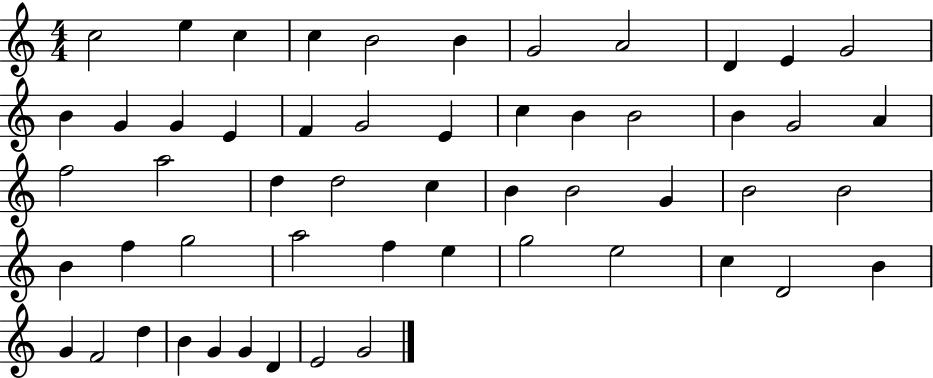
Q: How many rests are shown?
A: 0